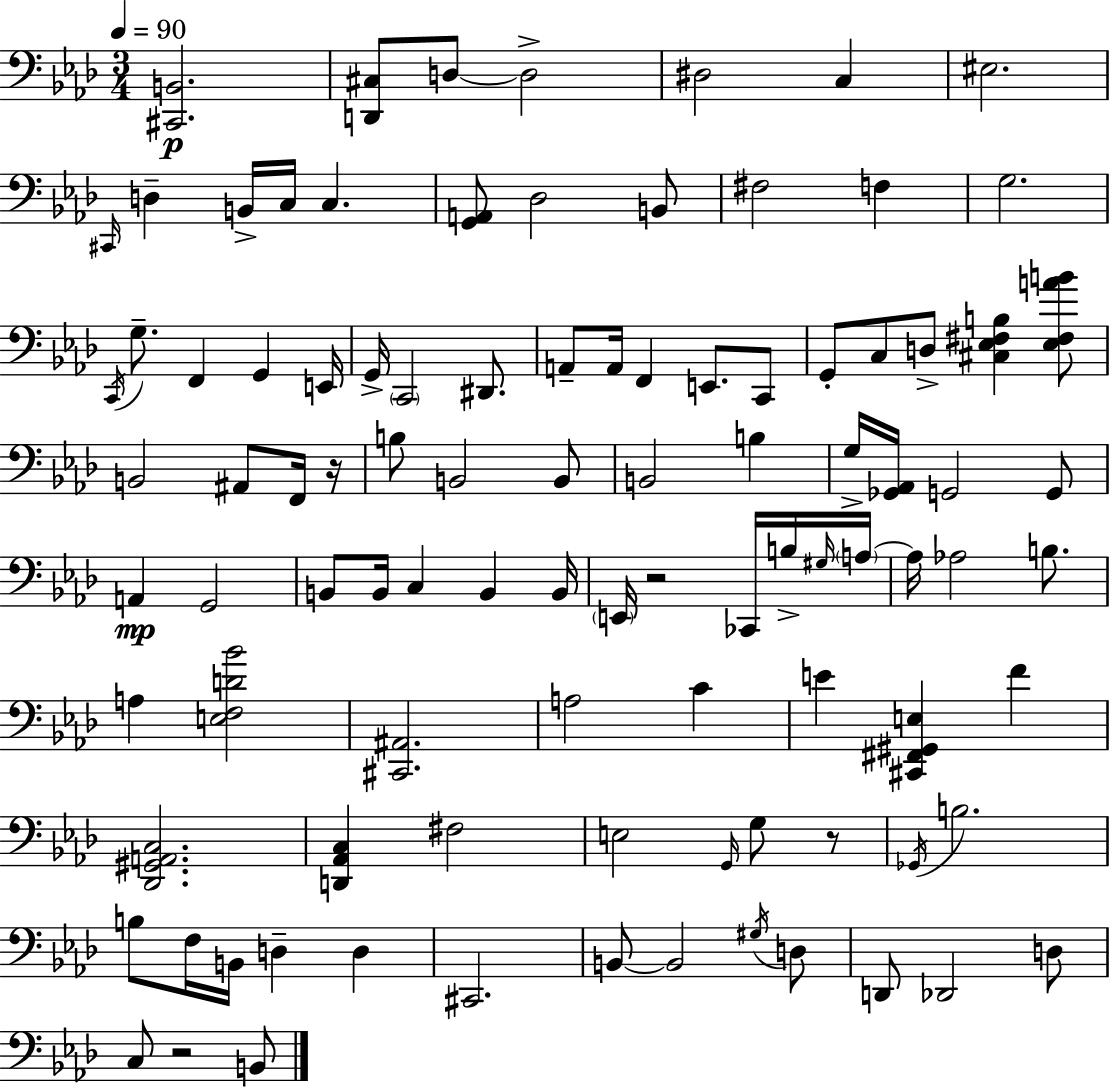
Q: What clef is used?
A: bass